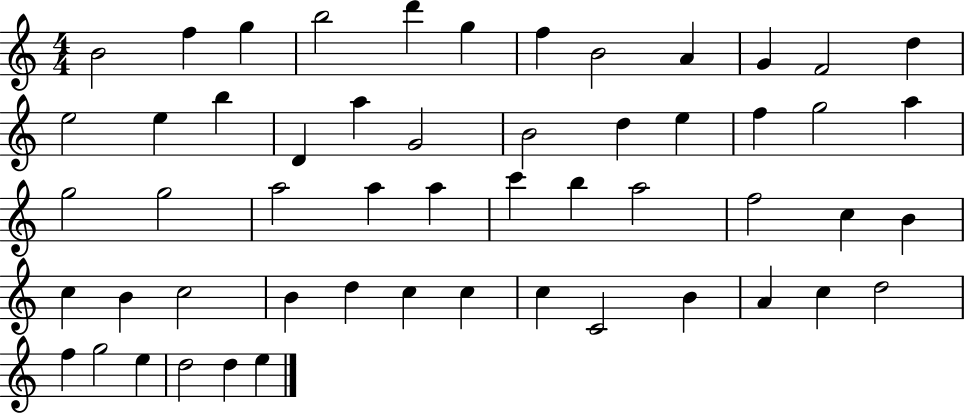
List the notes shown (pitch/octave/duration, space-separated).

B4/h F5/q G5/q B5/h D6/q G5/q F5/q B4/h A4/q G4/q F4/h D5/q E5/h E5/q B5/q D4/q A5/q G4/h B4/h D5/q E5/q F5/q G5/h A5/q G5/h G5/h A5/h A5/q A5/q C6/q B5/q A5/h F5/h C5/q B4/q C5/q B4/q C5/h B4/q D5/q C5/q C5/q C5/q C4/h B4/q A4/q C5/q D5/h F5/q G5/h E5/q D5/h D5/q E5/q